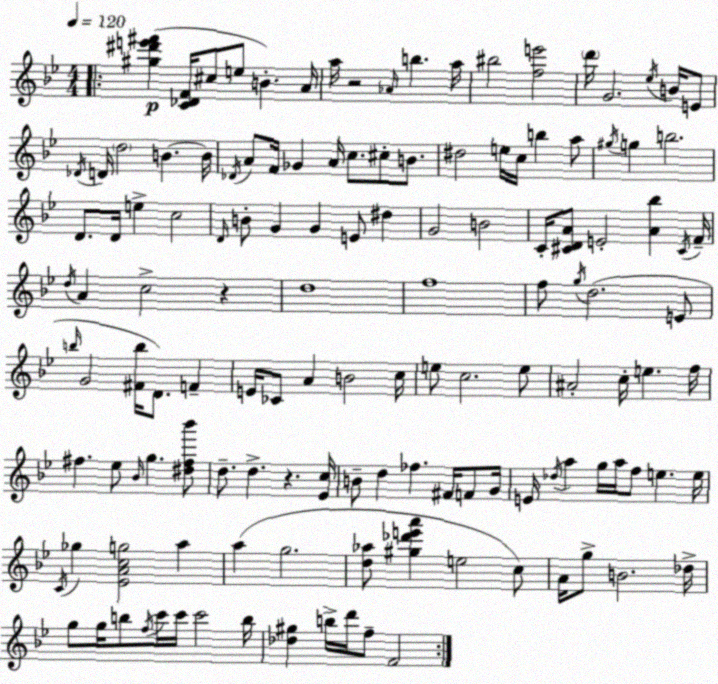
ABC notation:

X:1
T:
M:4/4
L:1/8
Q:1/4=120
K:Gm
|: (!p![^g^d'=e'^f']2 [C_D=F]/2 ^c =e .=B3) A/2 | a/2 z4 {_A/2} =b3 =a/2 | ^b4 [f=e']4 | d'/2 G6 {/e/2} =B/2 =E |
{/_D/2} =D/2 =d4 =B3- =B/2 | {/_D/2} A F/2 _G2 A/2 c3/2 .^c =B3/2 | ^d4 =e/2 c/2 =b2 a | {/^g/2} =g2 =b6 |
D3/2 D/2 !accent!=e2 c4 | {D/2} .=B G2 G2 =E ^d2 | G4 =B4 | .C/2 [^CDA] .=E4 [Ab]2 {/^C/2} !tenuto!F/2 |
{/d/2} A2 !accent!c4 z2 | d8 | f8 | f {/g/2} (d6 =E |
{=b/2} G4 [^F=b]/2 D3/2) !tenuto!=F2 | =E/2 _C A2 =B4 =c/2 | =e c6 =e | .^A4 .c/2 =e3 f/2 |
^f3 e {B/2} g3 [^d^fb'] | !tenuto!d3/2 !accent!d3 z3 [Ec]/2 | !tenuto!=B d2 _f3 ^F/2 =F G/2 | =E/2 {/_d/2} a2 g/2 a/2 f =e3 =e/2 |
{/C/2} _g2 [EAc=g]4 a2 | (a2 g6 | [d_a] [^g_d'=e'=a']2 =e4 c) | A/2 !accent!g =B6 !accent!_d/2 |
g g/2 =b {/f/2} c'/2 c'/2 c'4 =b/2 | [_d^g]2 !accent!=b/2 =d'/2 !tenuto!f F4 :|